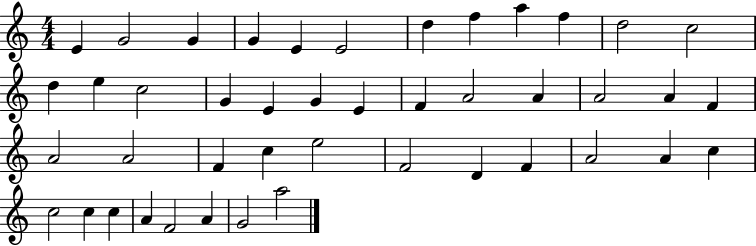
E4/q G4/h G4/q G4/q E4/q E4/h D5/q F5/q A5/q F5/q D5/h C5/h D5/q E5/q C5/h G4/q E4/q G4/q E4/q F4/q A4/h A4/q A4/h A4/q F4/q A4/h A4/h F4/q C5/q E5/h F4/h D4/q F4/q A4/h A4/q C5/q C5/h C5/q C5/q A4/q F4/h A4/q G4/h A5/h